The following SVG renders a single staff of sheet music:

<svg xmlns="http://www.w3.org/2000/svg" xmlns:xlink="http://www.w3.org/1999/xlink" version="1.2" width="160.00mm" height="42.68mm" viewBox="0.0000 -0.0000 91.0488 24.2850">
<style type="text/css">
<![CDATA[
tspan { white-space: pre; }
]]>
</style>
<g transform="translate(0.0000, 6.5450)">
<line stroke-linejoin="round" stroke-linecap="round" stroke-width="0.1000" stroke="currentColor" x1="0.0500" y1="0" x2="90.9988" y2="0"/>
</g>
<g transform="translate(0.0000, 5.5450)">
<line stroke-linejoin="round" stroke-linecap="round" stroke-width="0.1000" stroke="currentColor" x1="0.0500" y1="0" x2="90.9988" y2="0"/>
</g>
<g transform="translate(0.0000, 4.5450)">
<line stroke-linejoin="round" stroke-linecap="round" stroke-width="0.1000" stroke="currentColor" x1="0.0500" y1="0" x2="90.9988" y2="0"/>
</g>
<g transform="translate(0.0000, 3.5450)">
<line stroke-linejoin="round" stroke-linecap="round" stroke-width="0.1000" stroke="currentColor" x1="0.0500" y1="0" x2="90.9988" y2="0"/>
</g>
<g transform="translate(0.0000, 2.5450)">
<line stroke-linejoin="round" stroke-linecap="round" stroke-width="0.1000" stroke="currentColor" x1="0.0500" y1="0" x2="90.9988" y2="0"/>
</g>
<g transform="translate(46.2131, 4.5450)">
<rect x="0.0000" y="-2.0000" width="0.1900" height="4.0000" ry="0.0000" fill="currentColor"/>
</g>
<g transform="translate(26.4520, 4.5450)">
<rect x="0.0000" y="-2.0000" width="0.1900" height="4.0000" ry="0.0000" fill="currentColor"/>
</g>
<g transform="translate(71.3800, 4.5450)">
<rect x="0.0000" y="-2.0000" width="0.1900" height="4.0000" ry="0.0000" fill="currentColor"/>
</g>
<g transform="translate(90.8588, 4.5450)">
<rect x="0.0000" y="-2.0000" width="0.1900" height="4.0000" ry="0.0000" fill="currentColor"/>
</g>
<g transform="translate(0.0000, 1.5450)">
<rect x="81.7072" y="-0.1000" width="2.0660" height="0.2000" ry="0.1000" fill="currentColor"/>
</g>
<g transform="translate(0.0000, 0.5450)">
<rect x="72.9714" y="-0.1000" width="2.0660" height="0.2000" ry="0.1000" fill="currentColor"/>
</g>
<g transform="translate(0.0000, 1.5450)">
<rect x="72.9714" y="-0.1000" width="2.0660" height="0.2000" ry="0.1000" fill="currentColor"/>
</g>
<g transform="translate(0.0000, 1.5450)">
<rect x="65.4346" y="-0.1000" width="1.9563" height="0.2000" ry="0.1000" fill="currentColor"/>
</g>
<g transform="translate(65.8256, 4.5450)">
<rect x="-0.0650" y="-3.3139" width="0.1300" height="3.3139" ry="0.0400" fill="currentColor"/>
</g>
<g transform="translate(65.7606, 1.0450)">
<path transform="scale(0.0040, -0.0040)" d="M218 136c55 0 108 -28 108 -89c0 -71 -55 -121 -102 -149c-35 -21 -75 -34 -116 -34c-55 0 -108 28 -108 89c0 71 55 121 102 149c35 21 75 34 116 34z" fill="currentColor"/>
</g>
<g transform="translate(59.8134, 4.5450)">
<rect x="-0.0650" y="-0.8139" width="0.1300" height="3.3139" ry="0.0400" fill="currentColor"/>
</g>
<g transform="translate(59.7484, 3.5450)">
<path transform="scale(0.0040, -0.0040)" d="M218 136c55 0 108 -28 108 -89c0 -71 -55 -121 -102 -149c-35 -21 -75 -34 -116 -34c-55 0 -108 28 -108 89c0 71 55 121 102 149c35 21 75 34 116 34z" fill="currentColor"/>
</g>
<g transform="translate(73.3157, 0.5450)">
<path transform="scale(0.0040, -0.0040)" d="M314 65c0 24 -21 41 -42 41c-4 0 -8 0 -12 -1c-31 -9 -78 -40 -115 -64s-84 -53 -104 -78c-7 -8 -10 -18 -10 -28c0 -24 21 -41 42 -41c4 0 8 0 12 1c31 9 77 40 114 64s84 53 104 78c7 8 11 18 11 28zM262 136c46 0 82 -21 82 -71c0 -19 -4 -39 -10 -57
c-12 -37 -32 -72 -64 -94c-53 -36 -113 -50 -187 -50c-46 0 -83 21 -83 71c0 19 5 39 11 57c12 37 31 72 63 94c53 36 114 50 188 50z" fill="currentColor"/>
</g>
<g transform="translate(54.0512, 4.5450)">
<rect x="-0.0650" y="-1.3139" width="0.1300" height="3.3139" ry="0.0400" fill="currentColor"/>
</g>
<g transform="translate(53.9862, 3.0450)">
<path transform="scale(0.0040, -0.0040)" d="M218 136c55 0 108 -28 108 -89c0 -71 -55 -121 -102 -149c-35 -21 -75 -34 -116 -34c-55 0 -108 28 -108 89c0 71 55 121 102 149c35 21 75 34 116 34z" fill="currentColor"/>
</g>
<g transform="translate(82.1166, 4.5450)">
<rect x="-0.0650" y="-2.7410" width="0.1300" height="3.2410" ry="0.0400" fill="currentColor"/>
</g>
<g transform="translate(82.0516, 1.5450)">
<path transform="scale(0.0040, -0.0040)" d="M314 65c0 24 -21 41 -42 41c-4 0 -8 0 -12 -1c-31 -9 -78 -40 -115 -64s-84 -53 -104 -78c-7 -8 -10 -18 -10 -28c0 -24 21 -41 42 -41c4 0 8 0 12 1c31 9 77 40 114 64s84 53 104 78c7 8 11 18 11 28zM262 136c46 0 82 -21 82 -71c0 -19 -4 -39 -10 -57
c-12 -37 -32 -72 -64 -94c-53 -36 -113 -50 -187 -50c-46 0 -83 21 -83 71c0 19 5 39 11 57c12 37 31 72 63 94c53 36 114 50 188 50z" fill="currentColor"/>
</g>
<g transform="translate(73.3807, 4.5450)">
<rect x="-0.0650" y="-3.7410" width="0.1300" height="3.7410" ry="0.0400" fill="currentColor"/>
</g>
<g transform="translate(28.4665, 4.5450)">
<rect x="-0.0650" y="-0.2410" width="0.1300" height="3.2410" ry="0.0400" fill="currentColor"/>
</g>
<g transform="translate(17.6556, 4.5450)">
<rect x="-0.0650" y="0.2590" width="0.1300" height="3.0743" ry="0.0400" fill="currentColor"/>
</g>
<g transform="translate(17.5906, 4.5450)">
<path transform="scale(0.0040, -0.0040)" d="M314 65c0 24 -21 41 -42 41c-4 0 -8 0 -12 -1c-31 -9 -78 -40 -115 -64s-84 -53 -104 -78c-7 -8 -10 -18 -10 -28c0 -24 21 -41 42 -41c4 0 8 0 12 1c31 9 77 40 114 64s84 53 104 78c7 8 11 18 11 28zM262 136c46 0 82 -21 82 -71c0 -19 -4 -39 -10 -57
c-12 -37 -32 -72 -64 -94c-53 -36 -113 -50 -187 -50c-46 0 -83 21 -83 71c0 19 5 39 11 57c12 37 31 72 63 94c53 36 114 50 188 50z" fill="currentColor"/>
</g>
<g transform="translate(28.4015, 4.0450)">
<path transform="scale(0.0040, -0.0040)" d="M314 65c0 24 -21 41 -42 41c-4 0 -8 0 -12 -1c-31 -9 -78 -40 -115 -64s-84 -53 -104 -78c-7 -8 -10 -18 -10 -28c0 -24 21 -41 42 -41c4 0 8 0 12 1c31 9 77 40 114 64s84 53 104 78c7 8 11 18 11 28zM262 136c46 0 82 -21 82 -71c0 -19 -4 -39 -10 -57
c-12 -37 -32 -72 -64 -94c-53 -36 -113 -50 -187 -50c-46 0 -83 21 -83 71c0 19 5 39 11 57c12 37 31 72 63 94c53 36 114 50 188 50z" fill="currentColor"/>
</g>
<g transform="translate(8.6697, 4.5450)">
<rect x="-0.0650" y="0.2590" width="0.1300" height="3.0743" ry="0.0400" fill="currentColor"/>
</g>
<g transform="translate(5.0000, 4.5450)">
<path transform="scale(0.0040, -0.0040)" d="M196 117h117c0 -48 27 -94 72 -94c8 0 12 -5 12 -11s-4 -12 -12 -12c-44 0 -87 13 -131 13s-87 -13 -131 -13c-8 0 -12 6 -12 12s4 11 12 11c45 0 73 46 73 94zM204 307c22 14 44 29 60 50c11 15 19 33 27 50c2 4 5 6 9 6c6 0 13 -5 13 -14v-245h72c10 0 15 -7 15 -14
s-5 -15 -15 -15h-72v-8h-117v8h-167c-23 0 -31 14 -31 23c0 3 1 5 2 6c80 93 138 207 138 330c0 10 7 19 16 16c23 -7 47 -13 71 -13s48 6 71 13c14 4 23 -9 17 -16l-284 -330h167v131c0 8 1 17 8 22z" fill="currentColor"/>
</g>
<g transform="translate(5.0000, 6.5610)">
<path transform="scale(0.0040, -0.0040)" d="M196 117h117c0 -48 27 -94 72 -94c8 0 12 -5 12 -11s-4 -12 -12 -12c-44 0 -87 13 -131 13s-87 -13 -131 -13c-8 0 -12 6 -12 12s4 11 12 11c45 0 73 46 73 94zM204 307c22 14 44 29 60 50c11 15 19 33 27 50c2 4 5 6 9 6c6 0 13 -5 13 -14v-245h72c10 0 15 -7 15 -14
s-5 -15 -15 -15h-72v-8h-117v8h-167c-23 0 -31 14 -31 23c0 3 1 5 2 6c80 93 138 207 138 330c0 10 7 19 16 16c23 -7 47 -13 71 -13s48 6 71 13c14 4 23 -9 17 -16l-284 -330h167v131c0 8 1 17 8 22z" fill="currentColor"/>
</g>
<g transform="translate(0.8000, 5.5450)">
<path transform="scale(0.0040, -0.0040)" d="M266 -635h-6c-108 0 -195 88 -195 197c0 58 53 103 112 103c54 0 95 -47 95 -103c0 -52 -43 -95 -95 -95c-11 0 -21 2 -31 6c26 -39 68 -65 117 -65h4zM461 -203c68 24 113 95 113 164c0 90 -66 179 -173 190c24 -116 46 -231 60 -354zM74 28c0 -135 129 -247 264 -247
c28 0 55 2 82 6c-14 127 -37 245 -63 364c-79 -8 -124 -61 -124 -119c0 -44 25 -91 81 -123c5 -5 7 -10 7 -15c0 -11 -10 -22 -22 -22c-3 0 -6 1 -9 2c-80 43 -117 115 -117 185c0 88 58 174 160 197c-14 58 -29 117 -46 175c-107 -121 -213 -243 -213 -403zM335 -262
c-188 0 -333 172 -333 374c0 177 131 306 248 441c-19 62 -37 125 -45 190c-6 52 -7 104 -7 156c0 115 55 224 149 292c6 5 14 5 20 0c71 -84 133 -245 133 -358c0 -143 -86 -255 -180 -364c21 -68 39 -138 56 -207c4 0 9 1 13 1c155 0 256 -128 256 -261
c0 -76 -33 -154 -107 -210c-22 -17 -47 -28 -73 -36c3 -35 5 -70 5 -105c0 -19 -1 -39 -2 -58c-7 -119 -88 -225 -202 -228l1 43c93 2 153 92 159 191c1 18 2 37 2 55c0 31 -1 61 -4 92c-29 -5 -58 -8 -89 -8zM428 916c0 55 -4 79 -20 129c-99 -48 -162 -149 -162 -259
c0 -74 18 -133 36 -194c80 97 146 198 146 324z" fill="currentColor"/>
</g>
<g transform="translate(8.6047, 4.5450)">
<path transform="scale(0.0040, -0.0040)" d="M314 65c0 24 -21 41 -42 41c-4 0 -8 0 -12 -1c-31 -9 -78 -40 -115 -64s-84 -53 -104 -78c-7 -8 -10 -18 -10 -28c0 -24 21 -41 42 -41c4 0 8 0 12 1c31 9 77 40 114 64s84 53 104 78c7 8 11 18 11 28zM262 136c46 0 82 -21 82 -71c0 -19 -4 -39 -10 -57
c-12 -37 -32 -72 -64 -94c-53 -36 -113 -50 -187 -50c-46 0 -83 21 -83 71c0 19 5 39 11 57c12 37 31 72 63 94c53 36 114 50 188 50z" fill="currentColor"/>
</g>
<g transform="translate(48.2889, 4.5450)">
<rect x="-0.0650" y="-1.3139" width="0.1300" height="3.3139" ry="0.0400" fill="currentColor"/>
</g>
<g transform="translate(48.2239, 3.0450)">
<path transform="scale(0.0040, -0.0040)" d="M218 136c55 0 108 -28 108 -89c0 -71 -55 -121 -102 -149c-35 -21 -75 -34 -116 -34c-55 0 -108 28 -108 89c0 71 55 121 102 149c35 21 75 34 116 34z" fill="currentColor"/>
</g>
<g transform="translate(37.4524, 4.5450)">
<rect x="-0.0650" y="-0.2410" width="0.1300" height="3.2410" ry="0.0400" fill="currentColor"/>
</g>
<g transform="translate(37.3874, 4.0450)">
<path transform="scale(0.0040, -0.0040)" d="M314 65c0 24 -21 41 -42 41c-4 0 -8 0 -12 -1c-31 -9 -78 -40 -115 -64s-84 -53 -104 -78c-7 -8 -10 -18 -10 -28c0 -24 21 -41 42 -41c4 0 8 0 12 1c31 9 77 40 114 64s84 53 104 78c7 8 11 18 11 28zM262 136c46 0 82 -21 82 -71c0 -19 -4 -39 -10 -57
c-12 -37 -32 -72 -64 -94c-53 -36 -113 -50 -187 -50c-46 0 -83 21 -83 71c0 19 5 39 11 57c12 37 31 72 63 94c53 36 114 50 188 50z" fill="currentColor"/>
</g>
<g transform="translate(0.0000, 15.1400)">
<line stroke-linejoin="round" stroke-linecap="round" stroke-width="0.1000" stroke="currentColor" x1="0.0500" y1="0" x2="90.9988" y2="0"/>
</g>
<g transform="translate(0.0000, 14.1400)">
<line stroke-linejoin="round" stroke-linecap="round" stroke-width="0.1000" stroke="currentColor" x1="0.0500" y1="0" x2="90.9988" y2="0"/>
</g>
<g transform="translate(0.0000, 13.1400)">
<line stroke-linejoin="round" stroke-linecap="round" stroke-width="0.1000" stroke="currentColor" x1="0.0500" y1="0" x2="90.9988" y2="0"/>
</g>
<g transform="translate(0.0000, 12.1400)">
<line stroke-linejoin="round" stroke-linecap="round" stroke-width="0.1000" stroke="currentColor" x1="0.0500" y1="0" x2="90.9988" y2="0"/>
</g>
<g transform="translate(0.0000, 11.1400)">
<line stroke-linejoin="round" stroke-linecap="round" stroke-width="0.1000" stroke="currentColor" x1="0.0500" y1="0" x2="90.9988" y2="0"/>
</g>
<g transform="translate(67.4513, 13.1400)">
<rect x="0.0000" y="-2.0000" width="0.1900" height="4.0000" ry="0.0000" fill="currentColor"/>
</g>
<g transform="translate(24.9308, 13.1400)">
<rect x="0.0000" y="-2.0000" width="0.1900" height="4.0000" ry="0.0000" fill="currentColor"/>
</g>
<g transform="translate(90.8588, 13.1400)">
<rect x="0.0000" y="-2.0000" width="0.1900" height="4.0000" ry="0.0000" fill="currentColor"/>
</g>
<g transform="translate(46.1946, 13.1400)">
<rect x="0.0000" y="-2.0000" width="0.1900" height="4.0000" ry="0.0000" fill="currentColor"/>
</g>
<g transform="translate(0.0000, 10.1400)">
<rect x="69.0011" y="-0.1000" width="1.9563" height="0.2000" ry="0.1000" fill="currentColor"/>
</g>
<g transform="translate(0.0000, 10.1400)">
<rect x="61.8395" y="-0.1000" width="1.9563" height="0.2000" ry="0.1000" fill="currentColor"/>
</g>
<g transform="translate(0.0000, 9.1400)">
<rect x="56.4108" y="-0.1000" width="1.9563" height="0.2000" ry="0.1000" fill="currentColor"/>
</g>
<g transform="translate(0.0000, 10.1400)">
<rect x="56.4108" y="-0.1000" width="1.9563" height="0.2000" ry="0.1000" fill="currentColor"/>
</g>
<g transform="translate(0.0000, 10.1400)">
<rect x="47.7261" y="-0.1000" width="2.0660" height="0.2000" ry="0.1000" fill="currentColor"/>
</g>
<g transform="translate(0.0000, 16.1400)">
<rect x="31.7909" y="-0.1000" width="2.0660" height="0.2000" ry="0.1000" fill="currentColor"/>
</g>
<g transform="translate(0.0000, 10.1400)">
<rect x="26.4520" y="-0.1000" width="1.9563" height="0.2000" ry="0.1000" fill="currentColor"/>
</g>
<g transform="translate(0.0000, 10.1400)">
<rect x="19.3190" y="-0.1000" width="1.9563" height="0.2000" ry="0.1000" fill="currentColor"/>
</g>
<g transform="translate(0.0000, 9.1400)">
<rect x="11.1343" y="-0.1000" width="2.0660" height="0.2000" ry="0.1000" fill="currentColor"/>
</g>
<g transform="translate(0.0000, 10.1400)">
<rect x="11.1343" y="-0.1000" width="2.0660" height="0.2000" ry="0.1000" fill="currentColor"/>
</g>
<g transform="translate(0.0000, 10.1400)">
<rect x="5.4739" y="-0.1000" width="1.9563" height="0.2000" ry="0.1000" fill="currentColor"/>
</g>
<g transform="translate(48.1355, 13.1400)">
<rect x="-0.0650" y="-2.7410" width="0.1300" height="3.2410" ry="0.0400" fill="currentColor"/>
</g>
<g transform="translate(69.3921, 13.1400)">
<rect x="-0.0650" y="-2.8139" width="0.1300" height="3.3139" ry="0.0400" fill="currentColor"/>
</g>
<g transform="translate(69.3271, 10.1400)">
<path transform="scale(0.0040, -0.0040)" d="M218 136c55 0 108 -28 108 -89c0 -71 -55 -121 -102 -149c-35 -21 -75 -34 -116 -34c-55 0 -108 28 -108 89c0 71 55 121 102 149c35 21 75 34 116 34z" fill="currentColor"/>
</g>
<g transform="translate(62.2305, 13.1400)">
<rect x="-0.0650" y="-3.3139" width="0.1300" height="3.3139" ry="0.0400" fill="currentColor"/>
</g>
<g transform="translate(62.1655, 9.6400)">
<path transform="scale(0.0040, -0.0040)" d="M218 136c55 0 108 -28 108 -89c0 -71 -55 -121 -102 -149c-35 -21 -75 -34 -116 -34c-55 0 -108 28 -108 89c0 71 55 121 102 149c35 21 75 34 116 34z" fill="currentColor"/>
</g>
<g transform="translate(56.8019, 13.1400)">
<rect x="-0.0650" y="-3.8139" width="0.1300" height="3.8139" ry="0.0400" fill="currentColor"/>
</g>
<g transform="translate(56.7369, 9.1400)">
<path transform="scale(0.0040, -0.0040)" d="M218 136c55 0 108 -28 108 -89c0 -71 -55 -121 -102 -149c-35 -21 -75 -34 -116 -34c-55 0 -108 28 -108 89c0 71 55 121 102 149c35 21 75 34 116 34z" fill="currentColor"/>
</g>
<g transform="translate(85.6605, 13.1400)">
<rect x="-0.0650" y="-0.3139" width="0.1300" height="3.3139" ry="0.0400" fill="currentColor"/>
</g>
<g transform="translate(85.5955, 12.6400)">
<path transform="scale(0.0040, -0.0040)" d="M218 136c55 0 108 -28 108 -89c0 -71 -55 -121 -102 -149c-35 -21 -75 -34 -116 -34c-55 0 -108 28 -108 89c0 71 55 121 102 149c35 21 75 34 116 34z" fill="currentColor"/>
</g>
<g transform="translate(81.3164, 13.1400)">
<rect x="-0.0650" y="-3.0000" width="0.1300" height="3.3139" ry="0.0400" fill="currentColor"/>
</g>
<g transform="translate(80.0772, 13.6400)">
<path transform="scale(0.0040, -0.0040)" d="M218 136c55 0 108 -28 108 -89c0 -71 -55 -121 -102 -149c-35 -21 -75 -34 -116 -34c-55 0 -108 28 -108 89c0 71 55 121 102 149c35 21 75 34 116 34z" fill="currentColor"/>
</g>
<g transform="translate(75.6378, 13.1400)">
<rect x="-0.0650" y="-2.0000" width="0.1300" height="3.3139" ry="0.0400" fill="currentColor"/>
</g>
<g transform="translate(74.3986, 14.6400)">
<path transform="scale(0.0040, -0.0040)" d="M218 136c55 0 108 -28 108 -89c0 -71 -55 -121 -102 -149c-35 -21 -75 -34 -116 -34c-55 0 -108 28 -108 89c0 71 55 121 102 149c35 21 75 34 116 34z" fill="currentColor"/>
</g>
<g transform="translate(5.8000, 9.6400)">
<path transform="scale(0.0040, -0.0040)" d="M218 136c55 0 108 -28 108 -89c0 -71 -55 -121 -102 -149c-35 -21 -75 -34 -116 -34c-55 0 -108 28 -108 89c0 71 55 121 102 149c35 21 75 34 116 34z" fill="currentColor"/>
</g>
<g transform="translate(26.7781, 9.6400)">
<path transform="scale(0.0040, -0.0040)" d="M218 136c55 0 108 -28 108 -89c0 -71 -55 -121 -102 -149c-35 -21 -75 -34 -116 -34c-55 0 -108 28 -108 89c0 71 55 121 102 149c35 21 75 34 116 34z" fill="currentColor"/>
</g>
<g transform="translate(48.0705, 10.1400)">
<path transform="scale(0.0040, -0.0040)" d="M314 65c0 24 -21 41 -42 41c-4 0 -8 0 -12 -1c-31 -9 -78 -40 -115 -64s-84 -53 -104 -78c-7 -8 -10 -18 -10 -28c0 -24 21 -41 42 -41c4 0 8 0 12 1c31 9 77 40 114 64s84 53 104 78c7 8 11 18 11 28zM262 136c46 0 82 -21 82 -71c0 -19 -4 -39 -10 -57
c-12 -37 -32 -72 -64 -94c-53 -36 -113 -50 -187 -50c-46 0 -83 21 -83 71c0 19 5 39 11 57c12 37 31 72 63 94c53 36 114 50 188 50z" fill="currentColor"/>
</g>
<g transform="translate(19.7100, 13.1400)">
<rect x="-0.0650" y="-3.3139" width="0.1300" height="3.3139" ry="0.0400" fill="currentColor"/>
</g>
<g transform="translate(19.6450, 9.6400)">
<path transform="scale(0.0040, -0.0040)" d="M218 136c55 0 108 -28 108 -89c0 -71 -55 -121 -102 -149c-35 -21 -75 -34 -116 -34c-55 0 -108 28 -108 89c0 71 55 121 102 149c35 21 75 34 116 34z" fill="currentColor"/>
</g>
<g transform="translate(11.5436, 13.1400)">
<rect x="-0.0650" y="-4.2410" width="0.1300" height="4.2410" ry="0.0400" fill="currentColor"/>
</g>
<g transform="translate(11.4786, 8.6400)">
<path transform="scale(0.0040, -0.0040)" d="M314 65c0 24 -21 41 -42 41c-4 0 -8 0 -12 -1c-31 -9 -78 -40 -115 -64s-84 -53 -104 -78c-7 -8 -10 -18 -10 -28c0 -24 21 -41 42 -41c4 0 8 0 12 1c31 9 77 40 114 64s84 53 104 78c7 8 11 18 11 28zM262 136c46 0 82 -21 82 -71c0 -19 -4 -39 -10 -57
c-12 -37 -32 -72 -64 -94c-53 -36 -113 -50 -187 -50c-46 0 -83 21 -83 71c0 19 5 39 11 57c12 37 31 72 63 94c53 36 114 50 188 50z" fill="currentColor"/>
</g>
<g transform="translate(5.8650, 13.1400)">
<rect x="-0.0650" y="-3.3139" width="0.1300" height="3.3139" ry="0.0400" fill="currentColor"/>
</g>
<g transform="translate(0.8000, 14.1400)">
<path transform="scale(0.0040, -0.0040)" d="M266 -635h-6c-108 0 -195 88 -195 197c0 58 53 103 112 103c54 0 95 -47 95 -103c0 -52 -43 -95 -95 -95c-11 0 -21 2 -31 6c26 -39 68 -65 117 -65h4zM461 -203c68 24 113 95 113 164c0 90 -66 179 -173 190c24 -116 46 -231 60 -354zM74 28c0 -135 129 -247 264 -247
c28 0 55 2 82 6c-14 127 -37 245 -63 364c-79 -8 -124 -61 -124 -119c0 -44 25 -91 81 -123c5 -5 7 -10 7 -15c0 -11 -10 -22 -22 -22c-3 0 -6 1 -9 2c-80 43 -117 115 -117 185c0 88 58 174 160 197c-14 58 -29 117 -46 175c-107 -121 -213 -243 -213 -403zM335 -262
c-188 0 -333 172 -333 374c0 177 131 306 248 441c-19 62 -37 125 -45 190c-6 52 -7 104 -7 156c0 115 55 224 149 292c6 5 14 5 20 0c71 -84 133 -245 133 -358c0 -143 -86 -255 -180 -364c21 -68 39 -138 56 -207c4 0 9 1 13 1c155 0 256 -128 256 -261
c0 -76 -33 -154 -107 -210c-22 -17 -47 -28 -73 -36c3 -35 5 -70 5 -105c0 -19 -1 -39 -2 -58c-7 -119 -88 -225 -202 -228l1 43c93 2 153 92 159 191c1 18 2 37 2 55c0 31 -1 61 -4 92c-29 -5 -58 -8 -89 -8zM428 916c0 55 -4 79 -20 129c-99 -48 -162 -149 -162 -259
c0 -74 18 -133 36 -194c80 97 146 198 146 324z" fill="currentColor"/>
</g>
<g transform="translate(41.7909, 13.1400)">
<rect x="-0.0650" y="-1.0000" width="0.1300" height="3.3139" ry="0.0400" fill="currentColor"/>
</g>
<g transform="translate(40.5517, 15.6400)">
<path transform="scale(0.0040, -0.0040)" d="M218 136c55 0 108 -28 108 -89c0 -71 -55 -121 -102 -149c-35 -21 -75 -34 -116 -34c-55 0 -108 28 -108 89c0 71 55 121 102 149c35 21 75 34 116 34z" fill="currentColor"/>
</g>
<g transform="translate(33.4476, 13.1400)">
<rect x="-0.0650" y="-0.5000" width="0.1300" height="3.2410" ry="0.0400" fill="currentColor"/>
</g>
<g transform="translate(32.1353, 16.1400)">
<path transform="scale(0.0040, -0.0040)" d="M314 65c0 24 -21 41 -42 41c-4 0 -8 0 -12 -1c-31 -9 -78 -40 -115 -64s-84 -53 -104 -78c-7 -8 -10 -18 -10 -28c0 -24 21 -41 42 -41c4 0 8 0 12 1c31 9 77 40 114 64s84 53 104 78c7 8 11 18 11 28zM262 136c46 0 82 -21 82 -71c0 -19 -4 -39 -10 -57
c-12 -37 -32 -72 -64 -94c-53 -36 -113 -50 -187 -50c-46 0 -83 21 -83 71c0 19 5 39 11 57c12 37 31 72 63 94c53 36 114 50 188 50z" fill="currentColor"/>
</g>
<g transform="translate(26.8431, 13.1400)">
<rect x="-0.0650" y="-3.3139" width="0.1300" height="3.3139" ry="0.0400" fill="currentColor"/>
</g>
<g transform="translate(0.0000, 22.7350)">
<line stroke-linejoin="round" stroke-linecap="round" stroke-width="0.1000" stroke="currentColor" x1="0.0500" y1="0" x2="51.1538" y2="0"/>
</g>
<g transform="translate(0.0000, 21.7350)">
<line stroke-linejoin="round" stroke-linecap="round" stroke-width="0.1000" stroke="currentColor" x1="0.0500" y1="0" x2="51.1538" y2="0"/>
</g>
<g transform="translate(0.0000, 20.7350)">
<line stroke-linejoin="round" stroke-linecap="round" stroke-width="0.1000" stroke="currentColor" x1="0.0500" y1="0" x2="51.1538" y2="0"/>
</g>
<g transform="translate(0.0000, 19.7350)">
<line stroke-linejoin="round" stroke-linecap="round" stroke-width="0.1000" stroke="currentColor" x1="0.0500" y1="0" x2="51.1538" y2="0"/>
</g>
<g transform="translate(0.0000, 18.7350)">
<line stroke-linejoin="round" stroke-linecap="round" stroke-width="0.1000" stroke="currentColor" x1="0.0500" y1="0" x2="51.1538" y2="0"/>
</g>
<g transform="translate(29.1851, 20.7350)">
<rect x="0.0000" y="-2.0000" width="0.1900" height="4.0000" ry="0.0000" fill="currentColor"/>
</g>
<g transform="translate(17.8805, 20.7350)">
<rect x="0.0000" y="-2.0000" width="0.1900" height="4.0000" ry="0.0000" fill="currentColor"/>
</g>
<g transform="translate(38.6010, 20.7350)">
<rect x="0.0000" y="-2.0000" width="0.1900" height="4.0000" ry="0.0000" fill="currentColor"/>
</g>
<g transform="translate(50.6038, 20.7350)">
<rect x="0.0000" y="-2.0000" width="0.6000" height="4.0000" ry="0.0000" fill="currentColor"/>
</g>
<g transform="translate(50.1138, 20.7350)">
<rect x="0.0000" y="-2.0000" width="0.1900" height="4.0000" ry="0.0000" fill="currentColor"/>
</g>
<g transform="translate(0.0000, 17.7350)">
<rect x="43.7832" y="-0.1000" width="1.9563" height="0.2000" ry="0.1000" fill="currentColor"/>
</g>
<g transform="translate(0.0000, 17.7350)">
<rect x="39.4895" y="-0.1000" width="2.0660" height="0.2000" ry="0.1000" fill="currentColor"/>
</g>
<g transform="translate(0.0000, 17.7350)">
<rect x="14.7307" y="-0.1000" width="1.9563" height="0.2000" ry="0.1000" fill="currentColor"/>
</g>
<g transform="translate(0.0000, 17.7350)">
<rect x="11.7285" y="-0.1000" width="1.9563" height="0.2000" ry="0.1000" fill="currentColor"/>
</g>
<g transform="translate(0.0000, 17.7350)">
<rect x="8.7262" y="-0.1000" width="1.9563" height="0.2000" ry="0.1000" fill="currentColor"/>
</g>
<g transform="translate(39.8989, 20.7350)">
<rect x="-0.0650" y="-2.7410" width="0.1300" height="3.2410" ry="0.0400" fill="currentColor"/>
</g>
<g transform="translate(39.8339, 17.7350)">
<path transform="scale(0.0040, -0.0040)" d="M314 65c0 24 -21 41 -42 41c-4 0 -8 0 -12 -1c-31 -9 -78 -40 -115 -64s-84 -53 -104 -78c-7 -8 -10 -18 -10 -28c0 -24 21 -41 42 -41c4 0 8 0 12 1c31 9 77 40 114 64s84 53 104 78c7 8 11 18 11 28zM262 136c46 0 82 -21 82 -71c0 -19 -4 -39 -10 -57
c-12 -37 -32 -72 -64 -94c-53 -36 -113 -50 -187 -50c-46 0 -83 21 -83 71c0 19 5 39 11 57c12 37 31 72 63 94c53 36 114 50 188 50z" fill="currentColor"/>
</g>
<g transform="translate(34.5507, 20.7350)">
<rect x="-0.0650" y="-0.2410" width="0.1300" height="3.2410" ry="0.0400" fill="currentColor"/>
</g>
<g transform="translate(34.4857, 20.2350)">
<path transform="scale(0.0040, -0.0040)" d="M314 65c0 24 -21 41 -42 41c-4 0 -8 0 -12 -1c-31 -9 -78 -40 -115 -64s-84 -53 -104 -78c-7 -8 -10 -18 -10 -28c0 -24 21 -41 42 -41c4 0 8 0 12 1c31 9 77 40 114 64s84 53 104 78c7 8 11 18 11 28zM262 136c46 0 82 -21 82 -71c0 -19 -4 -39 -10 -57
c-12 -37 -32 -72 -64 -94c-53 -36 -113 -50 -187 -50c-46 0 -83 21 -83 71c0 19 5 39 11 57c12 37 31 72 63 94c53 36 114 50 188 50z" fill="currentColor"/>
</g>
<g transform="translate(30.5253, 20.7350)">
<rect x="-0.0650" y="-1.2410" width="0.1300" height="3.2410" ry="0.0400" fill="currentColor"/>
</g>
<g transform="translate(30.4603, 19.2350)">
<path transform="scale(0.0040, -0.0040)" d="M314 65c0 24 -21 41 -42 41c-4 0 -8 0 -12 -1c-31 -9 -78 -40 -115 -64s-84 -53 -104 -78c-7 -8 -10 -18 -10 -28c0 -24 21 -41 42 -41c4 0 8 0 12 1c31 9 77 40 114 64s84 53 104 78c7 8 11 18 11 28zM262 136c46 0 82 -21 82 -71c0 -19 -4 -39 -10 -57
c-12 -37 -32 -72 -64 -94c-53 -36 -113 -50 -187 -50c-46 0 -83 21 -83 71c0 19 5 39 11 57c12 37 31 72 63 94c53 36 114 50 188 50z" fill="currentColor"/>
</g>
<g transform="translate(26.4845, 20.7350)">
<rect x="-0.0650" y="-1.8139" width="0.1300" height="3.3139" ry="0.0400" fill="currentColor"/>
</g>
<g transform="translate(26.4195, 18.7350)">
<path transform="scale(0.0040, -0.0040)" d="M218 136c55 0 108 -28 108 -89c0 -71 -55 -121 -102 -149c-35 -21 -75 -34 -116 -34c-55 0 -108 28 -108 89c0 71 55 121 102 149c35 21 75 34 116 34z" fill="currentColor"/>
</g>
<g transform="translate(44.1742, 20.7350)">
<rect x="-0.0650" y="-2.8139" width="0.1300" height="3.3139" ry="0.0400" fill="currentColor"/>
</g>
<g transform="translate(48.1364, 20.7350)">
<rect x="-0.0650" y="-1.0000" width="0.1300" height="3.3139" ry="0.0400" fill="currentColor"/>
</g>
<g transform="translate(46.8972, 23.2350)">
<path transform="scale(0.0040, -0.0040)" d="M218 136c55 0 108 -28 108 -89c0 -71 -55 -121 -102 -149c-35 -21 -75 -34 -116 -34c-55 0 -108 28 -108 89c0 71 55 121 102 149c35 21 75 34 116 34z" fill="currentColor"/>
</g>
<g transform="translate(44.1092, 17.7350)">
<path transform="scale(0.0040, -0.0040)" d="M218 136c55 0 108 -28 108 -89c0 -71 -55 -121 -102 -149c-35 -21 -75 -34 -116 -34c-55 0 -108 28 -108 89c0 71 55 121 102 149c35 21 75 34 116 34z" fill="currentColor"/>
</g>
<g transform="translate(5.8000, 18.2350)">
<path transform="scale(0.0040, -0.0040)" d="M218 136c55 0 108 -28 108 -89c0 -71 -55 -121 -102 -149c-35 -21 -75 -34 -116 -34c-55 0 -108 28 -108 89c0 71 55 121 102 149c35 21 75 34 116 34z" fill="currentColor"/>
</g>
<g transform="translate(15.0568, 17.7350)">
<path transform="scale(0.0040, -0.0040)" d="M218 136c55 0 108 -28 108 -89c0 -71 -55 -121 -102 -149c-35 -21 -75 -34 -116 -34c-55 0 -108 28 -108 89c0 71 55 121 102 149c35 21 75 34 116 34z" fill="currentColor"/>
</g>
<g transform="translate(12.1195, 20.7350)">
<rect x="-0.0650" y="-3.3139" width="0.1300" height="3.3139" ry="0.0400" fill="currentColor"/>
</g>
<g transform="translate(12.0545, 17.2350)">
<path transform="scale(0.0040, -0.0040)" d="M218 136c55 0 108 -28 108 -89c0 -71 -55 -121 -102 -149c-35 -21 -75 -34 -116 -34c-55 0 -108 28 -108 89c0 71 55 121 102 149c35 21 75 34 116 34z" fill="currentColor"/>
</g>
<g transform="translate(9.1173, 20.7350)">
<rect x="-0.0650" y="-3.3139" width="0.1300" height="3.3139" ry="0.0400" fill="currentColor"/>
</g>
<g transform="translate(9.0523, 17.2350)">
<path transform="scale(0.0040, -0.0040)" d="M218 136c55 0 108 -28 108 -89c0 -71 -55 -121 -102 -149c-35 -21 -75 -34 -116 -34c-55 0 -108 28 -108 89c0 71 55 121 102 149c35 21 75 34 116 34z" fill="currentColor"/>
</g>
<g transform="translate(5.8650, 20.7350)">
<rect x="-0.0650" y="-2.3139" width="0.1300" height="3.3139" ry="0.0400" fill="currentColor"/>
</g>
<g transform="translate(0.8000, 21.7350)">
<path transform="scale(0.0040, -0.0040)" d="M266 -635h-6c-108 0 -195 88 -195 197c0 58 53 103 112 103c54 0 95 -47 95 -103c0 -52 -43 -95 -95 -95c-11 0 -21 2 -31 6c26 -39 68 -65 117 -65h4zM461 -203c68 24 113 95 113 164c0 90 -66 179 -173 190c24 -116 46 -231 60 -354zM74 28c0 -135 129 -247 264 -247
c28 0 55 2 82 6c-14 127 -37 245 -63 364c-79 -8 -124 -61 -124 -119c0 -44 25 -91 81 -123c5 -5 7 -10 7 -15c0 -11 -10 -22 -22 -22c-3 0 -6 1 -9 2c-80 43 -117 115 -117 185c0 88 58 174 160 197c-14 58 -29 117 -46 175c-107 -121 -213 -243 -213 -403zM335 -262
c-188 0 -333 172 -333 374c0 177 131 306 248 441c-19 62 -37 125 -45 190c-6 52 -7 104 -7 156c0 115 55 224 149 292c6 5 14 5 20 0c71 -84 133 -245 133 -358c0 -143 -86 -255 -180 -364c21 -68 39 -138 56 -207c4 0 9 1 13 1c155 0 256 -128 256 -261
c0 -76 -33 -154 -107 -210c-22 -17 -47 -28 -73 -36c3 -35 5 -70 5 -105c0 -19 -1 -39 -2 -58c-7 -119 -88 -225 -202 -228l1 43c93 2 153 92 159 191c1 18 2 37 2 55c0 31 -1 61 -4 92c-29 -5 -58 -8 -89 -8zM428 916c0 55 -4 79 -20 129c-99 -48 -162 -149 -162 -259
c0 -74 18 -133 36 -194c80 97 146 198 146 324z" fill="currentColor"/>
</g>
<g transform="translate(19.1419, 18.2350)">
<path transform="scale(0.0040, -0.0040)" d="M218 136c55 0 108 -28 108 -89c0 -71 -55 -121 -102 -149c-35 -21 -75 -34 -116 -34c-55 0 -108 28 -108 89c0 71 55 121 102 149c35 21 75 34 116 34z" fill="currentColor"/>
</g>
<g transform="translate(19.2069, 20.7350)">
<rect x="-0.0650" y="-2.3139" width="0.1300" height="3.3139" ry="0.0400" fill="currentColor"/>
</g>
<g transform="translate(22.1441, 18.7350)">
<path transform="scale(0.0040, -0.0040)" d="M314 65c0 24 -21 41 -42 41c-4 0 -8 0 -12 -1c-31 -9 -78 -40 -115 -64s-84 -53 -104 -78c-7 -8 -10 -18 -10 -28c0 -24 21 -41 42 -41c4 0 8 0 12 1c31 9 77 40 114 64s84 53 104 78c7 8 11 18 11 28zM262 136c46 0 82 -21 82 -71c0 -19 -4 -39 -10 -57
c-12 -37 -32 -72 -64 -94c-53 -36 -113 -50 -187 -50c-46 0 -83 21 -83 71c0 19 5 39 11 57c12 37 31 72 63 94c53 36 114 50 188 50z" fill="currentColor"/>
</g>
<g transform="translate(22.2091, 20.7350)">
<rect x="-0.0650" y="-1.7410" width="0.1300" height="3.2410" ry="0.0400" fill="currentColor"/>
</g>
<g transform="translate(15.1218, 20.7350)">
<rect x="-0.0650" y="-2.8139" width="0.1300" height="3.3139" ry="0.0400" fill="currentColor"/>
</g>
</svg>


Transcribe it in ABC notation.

X:1
T:
M:4/4
L:1/8
K:C
B4 B4 | c4 c4 | e2 e2 d2 b2 | c'4 a4 |
b2 d'4 b2 | b2 C4 D2 | a4 c'2 b2 | a2 F2 A2 c2 |
g2 b2 b2 a2 | g2 f4 f2 | e4 c4 | a4 a2 D2 |]